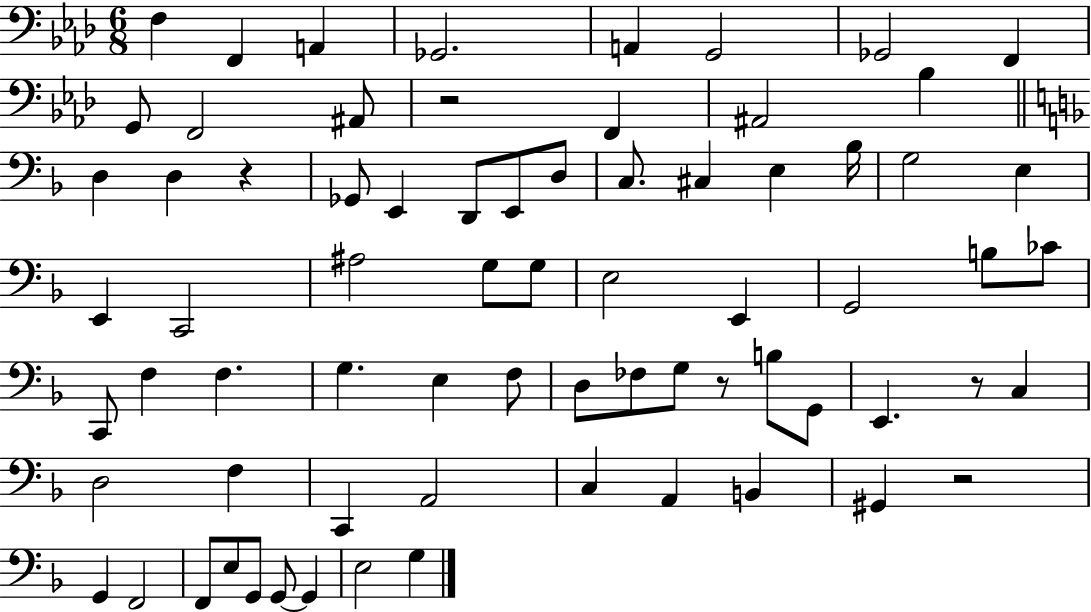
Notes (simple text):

F3/q F2/q A2/q Gb2/h. A2/q G2/h Gb2/h F2/q G2/e F2/h A#2/e R/h F2/q A#2/h Bb3/q D3/q D3/q R/q Gb2/e E2/q D2/e E2/e D3/e C3/e. C#3/q E3/q Bb3/s G3/h E3/q E2/q C2/h A#3/h G3/e G3/e E3/h E2/q G2/h B3/e Cb4/e C2/e F3/q F3/q. G3/q. E3/q F3/e D3/e Fb3/e G3/e R/e B3/e G2/e E2/q. R/e C3/q D3/h F3/q C2/q A2/h C3/q A2/q B2/q G#2/q R/h G2/q F2/h F2/e E3/e G2/e G2/e G2/q E3/h G3/q